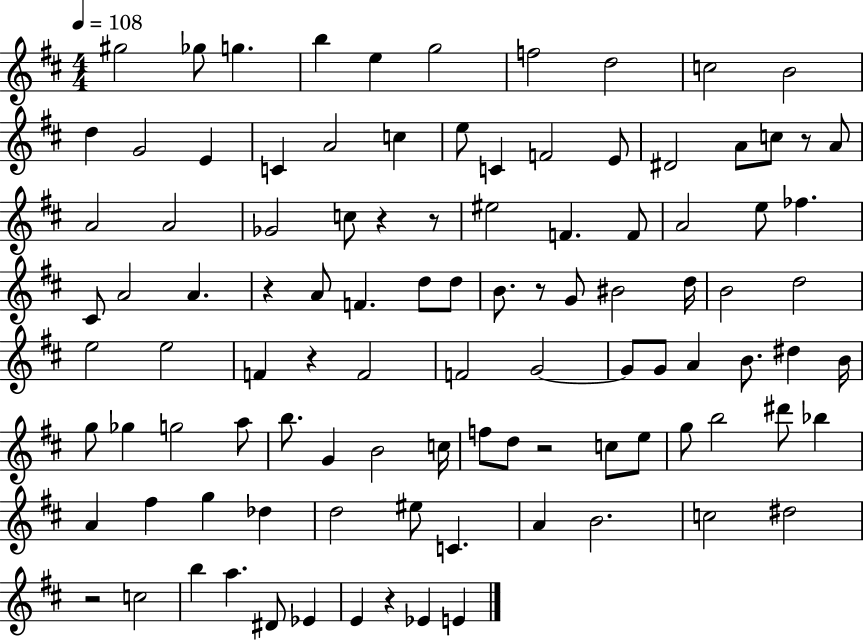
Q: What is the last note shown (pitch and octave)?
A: E4